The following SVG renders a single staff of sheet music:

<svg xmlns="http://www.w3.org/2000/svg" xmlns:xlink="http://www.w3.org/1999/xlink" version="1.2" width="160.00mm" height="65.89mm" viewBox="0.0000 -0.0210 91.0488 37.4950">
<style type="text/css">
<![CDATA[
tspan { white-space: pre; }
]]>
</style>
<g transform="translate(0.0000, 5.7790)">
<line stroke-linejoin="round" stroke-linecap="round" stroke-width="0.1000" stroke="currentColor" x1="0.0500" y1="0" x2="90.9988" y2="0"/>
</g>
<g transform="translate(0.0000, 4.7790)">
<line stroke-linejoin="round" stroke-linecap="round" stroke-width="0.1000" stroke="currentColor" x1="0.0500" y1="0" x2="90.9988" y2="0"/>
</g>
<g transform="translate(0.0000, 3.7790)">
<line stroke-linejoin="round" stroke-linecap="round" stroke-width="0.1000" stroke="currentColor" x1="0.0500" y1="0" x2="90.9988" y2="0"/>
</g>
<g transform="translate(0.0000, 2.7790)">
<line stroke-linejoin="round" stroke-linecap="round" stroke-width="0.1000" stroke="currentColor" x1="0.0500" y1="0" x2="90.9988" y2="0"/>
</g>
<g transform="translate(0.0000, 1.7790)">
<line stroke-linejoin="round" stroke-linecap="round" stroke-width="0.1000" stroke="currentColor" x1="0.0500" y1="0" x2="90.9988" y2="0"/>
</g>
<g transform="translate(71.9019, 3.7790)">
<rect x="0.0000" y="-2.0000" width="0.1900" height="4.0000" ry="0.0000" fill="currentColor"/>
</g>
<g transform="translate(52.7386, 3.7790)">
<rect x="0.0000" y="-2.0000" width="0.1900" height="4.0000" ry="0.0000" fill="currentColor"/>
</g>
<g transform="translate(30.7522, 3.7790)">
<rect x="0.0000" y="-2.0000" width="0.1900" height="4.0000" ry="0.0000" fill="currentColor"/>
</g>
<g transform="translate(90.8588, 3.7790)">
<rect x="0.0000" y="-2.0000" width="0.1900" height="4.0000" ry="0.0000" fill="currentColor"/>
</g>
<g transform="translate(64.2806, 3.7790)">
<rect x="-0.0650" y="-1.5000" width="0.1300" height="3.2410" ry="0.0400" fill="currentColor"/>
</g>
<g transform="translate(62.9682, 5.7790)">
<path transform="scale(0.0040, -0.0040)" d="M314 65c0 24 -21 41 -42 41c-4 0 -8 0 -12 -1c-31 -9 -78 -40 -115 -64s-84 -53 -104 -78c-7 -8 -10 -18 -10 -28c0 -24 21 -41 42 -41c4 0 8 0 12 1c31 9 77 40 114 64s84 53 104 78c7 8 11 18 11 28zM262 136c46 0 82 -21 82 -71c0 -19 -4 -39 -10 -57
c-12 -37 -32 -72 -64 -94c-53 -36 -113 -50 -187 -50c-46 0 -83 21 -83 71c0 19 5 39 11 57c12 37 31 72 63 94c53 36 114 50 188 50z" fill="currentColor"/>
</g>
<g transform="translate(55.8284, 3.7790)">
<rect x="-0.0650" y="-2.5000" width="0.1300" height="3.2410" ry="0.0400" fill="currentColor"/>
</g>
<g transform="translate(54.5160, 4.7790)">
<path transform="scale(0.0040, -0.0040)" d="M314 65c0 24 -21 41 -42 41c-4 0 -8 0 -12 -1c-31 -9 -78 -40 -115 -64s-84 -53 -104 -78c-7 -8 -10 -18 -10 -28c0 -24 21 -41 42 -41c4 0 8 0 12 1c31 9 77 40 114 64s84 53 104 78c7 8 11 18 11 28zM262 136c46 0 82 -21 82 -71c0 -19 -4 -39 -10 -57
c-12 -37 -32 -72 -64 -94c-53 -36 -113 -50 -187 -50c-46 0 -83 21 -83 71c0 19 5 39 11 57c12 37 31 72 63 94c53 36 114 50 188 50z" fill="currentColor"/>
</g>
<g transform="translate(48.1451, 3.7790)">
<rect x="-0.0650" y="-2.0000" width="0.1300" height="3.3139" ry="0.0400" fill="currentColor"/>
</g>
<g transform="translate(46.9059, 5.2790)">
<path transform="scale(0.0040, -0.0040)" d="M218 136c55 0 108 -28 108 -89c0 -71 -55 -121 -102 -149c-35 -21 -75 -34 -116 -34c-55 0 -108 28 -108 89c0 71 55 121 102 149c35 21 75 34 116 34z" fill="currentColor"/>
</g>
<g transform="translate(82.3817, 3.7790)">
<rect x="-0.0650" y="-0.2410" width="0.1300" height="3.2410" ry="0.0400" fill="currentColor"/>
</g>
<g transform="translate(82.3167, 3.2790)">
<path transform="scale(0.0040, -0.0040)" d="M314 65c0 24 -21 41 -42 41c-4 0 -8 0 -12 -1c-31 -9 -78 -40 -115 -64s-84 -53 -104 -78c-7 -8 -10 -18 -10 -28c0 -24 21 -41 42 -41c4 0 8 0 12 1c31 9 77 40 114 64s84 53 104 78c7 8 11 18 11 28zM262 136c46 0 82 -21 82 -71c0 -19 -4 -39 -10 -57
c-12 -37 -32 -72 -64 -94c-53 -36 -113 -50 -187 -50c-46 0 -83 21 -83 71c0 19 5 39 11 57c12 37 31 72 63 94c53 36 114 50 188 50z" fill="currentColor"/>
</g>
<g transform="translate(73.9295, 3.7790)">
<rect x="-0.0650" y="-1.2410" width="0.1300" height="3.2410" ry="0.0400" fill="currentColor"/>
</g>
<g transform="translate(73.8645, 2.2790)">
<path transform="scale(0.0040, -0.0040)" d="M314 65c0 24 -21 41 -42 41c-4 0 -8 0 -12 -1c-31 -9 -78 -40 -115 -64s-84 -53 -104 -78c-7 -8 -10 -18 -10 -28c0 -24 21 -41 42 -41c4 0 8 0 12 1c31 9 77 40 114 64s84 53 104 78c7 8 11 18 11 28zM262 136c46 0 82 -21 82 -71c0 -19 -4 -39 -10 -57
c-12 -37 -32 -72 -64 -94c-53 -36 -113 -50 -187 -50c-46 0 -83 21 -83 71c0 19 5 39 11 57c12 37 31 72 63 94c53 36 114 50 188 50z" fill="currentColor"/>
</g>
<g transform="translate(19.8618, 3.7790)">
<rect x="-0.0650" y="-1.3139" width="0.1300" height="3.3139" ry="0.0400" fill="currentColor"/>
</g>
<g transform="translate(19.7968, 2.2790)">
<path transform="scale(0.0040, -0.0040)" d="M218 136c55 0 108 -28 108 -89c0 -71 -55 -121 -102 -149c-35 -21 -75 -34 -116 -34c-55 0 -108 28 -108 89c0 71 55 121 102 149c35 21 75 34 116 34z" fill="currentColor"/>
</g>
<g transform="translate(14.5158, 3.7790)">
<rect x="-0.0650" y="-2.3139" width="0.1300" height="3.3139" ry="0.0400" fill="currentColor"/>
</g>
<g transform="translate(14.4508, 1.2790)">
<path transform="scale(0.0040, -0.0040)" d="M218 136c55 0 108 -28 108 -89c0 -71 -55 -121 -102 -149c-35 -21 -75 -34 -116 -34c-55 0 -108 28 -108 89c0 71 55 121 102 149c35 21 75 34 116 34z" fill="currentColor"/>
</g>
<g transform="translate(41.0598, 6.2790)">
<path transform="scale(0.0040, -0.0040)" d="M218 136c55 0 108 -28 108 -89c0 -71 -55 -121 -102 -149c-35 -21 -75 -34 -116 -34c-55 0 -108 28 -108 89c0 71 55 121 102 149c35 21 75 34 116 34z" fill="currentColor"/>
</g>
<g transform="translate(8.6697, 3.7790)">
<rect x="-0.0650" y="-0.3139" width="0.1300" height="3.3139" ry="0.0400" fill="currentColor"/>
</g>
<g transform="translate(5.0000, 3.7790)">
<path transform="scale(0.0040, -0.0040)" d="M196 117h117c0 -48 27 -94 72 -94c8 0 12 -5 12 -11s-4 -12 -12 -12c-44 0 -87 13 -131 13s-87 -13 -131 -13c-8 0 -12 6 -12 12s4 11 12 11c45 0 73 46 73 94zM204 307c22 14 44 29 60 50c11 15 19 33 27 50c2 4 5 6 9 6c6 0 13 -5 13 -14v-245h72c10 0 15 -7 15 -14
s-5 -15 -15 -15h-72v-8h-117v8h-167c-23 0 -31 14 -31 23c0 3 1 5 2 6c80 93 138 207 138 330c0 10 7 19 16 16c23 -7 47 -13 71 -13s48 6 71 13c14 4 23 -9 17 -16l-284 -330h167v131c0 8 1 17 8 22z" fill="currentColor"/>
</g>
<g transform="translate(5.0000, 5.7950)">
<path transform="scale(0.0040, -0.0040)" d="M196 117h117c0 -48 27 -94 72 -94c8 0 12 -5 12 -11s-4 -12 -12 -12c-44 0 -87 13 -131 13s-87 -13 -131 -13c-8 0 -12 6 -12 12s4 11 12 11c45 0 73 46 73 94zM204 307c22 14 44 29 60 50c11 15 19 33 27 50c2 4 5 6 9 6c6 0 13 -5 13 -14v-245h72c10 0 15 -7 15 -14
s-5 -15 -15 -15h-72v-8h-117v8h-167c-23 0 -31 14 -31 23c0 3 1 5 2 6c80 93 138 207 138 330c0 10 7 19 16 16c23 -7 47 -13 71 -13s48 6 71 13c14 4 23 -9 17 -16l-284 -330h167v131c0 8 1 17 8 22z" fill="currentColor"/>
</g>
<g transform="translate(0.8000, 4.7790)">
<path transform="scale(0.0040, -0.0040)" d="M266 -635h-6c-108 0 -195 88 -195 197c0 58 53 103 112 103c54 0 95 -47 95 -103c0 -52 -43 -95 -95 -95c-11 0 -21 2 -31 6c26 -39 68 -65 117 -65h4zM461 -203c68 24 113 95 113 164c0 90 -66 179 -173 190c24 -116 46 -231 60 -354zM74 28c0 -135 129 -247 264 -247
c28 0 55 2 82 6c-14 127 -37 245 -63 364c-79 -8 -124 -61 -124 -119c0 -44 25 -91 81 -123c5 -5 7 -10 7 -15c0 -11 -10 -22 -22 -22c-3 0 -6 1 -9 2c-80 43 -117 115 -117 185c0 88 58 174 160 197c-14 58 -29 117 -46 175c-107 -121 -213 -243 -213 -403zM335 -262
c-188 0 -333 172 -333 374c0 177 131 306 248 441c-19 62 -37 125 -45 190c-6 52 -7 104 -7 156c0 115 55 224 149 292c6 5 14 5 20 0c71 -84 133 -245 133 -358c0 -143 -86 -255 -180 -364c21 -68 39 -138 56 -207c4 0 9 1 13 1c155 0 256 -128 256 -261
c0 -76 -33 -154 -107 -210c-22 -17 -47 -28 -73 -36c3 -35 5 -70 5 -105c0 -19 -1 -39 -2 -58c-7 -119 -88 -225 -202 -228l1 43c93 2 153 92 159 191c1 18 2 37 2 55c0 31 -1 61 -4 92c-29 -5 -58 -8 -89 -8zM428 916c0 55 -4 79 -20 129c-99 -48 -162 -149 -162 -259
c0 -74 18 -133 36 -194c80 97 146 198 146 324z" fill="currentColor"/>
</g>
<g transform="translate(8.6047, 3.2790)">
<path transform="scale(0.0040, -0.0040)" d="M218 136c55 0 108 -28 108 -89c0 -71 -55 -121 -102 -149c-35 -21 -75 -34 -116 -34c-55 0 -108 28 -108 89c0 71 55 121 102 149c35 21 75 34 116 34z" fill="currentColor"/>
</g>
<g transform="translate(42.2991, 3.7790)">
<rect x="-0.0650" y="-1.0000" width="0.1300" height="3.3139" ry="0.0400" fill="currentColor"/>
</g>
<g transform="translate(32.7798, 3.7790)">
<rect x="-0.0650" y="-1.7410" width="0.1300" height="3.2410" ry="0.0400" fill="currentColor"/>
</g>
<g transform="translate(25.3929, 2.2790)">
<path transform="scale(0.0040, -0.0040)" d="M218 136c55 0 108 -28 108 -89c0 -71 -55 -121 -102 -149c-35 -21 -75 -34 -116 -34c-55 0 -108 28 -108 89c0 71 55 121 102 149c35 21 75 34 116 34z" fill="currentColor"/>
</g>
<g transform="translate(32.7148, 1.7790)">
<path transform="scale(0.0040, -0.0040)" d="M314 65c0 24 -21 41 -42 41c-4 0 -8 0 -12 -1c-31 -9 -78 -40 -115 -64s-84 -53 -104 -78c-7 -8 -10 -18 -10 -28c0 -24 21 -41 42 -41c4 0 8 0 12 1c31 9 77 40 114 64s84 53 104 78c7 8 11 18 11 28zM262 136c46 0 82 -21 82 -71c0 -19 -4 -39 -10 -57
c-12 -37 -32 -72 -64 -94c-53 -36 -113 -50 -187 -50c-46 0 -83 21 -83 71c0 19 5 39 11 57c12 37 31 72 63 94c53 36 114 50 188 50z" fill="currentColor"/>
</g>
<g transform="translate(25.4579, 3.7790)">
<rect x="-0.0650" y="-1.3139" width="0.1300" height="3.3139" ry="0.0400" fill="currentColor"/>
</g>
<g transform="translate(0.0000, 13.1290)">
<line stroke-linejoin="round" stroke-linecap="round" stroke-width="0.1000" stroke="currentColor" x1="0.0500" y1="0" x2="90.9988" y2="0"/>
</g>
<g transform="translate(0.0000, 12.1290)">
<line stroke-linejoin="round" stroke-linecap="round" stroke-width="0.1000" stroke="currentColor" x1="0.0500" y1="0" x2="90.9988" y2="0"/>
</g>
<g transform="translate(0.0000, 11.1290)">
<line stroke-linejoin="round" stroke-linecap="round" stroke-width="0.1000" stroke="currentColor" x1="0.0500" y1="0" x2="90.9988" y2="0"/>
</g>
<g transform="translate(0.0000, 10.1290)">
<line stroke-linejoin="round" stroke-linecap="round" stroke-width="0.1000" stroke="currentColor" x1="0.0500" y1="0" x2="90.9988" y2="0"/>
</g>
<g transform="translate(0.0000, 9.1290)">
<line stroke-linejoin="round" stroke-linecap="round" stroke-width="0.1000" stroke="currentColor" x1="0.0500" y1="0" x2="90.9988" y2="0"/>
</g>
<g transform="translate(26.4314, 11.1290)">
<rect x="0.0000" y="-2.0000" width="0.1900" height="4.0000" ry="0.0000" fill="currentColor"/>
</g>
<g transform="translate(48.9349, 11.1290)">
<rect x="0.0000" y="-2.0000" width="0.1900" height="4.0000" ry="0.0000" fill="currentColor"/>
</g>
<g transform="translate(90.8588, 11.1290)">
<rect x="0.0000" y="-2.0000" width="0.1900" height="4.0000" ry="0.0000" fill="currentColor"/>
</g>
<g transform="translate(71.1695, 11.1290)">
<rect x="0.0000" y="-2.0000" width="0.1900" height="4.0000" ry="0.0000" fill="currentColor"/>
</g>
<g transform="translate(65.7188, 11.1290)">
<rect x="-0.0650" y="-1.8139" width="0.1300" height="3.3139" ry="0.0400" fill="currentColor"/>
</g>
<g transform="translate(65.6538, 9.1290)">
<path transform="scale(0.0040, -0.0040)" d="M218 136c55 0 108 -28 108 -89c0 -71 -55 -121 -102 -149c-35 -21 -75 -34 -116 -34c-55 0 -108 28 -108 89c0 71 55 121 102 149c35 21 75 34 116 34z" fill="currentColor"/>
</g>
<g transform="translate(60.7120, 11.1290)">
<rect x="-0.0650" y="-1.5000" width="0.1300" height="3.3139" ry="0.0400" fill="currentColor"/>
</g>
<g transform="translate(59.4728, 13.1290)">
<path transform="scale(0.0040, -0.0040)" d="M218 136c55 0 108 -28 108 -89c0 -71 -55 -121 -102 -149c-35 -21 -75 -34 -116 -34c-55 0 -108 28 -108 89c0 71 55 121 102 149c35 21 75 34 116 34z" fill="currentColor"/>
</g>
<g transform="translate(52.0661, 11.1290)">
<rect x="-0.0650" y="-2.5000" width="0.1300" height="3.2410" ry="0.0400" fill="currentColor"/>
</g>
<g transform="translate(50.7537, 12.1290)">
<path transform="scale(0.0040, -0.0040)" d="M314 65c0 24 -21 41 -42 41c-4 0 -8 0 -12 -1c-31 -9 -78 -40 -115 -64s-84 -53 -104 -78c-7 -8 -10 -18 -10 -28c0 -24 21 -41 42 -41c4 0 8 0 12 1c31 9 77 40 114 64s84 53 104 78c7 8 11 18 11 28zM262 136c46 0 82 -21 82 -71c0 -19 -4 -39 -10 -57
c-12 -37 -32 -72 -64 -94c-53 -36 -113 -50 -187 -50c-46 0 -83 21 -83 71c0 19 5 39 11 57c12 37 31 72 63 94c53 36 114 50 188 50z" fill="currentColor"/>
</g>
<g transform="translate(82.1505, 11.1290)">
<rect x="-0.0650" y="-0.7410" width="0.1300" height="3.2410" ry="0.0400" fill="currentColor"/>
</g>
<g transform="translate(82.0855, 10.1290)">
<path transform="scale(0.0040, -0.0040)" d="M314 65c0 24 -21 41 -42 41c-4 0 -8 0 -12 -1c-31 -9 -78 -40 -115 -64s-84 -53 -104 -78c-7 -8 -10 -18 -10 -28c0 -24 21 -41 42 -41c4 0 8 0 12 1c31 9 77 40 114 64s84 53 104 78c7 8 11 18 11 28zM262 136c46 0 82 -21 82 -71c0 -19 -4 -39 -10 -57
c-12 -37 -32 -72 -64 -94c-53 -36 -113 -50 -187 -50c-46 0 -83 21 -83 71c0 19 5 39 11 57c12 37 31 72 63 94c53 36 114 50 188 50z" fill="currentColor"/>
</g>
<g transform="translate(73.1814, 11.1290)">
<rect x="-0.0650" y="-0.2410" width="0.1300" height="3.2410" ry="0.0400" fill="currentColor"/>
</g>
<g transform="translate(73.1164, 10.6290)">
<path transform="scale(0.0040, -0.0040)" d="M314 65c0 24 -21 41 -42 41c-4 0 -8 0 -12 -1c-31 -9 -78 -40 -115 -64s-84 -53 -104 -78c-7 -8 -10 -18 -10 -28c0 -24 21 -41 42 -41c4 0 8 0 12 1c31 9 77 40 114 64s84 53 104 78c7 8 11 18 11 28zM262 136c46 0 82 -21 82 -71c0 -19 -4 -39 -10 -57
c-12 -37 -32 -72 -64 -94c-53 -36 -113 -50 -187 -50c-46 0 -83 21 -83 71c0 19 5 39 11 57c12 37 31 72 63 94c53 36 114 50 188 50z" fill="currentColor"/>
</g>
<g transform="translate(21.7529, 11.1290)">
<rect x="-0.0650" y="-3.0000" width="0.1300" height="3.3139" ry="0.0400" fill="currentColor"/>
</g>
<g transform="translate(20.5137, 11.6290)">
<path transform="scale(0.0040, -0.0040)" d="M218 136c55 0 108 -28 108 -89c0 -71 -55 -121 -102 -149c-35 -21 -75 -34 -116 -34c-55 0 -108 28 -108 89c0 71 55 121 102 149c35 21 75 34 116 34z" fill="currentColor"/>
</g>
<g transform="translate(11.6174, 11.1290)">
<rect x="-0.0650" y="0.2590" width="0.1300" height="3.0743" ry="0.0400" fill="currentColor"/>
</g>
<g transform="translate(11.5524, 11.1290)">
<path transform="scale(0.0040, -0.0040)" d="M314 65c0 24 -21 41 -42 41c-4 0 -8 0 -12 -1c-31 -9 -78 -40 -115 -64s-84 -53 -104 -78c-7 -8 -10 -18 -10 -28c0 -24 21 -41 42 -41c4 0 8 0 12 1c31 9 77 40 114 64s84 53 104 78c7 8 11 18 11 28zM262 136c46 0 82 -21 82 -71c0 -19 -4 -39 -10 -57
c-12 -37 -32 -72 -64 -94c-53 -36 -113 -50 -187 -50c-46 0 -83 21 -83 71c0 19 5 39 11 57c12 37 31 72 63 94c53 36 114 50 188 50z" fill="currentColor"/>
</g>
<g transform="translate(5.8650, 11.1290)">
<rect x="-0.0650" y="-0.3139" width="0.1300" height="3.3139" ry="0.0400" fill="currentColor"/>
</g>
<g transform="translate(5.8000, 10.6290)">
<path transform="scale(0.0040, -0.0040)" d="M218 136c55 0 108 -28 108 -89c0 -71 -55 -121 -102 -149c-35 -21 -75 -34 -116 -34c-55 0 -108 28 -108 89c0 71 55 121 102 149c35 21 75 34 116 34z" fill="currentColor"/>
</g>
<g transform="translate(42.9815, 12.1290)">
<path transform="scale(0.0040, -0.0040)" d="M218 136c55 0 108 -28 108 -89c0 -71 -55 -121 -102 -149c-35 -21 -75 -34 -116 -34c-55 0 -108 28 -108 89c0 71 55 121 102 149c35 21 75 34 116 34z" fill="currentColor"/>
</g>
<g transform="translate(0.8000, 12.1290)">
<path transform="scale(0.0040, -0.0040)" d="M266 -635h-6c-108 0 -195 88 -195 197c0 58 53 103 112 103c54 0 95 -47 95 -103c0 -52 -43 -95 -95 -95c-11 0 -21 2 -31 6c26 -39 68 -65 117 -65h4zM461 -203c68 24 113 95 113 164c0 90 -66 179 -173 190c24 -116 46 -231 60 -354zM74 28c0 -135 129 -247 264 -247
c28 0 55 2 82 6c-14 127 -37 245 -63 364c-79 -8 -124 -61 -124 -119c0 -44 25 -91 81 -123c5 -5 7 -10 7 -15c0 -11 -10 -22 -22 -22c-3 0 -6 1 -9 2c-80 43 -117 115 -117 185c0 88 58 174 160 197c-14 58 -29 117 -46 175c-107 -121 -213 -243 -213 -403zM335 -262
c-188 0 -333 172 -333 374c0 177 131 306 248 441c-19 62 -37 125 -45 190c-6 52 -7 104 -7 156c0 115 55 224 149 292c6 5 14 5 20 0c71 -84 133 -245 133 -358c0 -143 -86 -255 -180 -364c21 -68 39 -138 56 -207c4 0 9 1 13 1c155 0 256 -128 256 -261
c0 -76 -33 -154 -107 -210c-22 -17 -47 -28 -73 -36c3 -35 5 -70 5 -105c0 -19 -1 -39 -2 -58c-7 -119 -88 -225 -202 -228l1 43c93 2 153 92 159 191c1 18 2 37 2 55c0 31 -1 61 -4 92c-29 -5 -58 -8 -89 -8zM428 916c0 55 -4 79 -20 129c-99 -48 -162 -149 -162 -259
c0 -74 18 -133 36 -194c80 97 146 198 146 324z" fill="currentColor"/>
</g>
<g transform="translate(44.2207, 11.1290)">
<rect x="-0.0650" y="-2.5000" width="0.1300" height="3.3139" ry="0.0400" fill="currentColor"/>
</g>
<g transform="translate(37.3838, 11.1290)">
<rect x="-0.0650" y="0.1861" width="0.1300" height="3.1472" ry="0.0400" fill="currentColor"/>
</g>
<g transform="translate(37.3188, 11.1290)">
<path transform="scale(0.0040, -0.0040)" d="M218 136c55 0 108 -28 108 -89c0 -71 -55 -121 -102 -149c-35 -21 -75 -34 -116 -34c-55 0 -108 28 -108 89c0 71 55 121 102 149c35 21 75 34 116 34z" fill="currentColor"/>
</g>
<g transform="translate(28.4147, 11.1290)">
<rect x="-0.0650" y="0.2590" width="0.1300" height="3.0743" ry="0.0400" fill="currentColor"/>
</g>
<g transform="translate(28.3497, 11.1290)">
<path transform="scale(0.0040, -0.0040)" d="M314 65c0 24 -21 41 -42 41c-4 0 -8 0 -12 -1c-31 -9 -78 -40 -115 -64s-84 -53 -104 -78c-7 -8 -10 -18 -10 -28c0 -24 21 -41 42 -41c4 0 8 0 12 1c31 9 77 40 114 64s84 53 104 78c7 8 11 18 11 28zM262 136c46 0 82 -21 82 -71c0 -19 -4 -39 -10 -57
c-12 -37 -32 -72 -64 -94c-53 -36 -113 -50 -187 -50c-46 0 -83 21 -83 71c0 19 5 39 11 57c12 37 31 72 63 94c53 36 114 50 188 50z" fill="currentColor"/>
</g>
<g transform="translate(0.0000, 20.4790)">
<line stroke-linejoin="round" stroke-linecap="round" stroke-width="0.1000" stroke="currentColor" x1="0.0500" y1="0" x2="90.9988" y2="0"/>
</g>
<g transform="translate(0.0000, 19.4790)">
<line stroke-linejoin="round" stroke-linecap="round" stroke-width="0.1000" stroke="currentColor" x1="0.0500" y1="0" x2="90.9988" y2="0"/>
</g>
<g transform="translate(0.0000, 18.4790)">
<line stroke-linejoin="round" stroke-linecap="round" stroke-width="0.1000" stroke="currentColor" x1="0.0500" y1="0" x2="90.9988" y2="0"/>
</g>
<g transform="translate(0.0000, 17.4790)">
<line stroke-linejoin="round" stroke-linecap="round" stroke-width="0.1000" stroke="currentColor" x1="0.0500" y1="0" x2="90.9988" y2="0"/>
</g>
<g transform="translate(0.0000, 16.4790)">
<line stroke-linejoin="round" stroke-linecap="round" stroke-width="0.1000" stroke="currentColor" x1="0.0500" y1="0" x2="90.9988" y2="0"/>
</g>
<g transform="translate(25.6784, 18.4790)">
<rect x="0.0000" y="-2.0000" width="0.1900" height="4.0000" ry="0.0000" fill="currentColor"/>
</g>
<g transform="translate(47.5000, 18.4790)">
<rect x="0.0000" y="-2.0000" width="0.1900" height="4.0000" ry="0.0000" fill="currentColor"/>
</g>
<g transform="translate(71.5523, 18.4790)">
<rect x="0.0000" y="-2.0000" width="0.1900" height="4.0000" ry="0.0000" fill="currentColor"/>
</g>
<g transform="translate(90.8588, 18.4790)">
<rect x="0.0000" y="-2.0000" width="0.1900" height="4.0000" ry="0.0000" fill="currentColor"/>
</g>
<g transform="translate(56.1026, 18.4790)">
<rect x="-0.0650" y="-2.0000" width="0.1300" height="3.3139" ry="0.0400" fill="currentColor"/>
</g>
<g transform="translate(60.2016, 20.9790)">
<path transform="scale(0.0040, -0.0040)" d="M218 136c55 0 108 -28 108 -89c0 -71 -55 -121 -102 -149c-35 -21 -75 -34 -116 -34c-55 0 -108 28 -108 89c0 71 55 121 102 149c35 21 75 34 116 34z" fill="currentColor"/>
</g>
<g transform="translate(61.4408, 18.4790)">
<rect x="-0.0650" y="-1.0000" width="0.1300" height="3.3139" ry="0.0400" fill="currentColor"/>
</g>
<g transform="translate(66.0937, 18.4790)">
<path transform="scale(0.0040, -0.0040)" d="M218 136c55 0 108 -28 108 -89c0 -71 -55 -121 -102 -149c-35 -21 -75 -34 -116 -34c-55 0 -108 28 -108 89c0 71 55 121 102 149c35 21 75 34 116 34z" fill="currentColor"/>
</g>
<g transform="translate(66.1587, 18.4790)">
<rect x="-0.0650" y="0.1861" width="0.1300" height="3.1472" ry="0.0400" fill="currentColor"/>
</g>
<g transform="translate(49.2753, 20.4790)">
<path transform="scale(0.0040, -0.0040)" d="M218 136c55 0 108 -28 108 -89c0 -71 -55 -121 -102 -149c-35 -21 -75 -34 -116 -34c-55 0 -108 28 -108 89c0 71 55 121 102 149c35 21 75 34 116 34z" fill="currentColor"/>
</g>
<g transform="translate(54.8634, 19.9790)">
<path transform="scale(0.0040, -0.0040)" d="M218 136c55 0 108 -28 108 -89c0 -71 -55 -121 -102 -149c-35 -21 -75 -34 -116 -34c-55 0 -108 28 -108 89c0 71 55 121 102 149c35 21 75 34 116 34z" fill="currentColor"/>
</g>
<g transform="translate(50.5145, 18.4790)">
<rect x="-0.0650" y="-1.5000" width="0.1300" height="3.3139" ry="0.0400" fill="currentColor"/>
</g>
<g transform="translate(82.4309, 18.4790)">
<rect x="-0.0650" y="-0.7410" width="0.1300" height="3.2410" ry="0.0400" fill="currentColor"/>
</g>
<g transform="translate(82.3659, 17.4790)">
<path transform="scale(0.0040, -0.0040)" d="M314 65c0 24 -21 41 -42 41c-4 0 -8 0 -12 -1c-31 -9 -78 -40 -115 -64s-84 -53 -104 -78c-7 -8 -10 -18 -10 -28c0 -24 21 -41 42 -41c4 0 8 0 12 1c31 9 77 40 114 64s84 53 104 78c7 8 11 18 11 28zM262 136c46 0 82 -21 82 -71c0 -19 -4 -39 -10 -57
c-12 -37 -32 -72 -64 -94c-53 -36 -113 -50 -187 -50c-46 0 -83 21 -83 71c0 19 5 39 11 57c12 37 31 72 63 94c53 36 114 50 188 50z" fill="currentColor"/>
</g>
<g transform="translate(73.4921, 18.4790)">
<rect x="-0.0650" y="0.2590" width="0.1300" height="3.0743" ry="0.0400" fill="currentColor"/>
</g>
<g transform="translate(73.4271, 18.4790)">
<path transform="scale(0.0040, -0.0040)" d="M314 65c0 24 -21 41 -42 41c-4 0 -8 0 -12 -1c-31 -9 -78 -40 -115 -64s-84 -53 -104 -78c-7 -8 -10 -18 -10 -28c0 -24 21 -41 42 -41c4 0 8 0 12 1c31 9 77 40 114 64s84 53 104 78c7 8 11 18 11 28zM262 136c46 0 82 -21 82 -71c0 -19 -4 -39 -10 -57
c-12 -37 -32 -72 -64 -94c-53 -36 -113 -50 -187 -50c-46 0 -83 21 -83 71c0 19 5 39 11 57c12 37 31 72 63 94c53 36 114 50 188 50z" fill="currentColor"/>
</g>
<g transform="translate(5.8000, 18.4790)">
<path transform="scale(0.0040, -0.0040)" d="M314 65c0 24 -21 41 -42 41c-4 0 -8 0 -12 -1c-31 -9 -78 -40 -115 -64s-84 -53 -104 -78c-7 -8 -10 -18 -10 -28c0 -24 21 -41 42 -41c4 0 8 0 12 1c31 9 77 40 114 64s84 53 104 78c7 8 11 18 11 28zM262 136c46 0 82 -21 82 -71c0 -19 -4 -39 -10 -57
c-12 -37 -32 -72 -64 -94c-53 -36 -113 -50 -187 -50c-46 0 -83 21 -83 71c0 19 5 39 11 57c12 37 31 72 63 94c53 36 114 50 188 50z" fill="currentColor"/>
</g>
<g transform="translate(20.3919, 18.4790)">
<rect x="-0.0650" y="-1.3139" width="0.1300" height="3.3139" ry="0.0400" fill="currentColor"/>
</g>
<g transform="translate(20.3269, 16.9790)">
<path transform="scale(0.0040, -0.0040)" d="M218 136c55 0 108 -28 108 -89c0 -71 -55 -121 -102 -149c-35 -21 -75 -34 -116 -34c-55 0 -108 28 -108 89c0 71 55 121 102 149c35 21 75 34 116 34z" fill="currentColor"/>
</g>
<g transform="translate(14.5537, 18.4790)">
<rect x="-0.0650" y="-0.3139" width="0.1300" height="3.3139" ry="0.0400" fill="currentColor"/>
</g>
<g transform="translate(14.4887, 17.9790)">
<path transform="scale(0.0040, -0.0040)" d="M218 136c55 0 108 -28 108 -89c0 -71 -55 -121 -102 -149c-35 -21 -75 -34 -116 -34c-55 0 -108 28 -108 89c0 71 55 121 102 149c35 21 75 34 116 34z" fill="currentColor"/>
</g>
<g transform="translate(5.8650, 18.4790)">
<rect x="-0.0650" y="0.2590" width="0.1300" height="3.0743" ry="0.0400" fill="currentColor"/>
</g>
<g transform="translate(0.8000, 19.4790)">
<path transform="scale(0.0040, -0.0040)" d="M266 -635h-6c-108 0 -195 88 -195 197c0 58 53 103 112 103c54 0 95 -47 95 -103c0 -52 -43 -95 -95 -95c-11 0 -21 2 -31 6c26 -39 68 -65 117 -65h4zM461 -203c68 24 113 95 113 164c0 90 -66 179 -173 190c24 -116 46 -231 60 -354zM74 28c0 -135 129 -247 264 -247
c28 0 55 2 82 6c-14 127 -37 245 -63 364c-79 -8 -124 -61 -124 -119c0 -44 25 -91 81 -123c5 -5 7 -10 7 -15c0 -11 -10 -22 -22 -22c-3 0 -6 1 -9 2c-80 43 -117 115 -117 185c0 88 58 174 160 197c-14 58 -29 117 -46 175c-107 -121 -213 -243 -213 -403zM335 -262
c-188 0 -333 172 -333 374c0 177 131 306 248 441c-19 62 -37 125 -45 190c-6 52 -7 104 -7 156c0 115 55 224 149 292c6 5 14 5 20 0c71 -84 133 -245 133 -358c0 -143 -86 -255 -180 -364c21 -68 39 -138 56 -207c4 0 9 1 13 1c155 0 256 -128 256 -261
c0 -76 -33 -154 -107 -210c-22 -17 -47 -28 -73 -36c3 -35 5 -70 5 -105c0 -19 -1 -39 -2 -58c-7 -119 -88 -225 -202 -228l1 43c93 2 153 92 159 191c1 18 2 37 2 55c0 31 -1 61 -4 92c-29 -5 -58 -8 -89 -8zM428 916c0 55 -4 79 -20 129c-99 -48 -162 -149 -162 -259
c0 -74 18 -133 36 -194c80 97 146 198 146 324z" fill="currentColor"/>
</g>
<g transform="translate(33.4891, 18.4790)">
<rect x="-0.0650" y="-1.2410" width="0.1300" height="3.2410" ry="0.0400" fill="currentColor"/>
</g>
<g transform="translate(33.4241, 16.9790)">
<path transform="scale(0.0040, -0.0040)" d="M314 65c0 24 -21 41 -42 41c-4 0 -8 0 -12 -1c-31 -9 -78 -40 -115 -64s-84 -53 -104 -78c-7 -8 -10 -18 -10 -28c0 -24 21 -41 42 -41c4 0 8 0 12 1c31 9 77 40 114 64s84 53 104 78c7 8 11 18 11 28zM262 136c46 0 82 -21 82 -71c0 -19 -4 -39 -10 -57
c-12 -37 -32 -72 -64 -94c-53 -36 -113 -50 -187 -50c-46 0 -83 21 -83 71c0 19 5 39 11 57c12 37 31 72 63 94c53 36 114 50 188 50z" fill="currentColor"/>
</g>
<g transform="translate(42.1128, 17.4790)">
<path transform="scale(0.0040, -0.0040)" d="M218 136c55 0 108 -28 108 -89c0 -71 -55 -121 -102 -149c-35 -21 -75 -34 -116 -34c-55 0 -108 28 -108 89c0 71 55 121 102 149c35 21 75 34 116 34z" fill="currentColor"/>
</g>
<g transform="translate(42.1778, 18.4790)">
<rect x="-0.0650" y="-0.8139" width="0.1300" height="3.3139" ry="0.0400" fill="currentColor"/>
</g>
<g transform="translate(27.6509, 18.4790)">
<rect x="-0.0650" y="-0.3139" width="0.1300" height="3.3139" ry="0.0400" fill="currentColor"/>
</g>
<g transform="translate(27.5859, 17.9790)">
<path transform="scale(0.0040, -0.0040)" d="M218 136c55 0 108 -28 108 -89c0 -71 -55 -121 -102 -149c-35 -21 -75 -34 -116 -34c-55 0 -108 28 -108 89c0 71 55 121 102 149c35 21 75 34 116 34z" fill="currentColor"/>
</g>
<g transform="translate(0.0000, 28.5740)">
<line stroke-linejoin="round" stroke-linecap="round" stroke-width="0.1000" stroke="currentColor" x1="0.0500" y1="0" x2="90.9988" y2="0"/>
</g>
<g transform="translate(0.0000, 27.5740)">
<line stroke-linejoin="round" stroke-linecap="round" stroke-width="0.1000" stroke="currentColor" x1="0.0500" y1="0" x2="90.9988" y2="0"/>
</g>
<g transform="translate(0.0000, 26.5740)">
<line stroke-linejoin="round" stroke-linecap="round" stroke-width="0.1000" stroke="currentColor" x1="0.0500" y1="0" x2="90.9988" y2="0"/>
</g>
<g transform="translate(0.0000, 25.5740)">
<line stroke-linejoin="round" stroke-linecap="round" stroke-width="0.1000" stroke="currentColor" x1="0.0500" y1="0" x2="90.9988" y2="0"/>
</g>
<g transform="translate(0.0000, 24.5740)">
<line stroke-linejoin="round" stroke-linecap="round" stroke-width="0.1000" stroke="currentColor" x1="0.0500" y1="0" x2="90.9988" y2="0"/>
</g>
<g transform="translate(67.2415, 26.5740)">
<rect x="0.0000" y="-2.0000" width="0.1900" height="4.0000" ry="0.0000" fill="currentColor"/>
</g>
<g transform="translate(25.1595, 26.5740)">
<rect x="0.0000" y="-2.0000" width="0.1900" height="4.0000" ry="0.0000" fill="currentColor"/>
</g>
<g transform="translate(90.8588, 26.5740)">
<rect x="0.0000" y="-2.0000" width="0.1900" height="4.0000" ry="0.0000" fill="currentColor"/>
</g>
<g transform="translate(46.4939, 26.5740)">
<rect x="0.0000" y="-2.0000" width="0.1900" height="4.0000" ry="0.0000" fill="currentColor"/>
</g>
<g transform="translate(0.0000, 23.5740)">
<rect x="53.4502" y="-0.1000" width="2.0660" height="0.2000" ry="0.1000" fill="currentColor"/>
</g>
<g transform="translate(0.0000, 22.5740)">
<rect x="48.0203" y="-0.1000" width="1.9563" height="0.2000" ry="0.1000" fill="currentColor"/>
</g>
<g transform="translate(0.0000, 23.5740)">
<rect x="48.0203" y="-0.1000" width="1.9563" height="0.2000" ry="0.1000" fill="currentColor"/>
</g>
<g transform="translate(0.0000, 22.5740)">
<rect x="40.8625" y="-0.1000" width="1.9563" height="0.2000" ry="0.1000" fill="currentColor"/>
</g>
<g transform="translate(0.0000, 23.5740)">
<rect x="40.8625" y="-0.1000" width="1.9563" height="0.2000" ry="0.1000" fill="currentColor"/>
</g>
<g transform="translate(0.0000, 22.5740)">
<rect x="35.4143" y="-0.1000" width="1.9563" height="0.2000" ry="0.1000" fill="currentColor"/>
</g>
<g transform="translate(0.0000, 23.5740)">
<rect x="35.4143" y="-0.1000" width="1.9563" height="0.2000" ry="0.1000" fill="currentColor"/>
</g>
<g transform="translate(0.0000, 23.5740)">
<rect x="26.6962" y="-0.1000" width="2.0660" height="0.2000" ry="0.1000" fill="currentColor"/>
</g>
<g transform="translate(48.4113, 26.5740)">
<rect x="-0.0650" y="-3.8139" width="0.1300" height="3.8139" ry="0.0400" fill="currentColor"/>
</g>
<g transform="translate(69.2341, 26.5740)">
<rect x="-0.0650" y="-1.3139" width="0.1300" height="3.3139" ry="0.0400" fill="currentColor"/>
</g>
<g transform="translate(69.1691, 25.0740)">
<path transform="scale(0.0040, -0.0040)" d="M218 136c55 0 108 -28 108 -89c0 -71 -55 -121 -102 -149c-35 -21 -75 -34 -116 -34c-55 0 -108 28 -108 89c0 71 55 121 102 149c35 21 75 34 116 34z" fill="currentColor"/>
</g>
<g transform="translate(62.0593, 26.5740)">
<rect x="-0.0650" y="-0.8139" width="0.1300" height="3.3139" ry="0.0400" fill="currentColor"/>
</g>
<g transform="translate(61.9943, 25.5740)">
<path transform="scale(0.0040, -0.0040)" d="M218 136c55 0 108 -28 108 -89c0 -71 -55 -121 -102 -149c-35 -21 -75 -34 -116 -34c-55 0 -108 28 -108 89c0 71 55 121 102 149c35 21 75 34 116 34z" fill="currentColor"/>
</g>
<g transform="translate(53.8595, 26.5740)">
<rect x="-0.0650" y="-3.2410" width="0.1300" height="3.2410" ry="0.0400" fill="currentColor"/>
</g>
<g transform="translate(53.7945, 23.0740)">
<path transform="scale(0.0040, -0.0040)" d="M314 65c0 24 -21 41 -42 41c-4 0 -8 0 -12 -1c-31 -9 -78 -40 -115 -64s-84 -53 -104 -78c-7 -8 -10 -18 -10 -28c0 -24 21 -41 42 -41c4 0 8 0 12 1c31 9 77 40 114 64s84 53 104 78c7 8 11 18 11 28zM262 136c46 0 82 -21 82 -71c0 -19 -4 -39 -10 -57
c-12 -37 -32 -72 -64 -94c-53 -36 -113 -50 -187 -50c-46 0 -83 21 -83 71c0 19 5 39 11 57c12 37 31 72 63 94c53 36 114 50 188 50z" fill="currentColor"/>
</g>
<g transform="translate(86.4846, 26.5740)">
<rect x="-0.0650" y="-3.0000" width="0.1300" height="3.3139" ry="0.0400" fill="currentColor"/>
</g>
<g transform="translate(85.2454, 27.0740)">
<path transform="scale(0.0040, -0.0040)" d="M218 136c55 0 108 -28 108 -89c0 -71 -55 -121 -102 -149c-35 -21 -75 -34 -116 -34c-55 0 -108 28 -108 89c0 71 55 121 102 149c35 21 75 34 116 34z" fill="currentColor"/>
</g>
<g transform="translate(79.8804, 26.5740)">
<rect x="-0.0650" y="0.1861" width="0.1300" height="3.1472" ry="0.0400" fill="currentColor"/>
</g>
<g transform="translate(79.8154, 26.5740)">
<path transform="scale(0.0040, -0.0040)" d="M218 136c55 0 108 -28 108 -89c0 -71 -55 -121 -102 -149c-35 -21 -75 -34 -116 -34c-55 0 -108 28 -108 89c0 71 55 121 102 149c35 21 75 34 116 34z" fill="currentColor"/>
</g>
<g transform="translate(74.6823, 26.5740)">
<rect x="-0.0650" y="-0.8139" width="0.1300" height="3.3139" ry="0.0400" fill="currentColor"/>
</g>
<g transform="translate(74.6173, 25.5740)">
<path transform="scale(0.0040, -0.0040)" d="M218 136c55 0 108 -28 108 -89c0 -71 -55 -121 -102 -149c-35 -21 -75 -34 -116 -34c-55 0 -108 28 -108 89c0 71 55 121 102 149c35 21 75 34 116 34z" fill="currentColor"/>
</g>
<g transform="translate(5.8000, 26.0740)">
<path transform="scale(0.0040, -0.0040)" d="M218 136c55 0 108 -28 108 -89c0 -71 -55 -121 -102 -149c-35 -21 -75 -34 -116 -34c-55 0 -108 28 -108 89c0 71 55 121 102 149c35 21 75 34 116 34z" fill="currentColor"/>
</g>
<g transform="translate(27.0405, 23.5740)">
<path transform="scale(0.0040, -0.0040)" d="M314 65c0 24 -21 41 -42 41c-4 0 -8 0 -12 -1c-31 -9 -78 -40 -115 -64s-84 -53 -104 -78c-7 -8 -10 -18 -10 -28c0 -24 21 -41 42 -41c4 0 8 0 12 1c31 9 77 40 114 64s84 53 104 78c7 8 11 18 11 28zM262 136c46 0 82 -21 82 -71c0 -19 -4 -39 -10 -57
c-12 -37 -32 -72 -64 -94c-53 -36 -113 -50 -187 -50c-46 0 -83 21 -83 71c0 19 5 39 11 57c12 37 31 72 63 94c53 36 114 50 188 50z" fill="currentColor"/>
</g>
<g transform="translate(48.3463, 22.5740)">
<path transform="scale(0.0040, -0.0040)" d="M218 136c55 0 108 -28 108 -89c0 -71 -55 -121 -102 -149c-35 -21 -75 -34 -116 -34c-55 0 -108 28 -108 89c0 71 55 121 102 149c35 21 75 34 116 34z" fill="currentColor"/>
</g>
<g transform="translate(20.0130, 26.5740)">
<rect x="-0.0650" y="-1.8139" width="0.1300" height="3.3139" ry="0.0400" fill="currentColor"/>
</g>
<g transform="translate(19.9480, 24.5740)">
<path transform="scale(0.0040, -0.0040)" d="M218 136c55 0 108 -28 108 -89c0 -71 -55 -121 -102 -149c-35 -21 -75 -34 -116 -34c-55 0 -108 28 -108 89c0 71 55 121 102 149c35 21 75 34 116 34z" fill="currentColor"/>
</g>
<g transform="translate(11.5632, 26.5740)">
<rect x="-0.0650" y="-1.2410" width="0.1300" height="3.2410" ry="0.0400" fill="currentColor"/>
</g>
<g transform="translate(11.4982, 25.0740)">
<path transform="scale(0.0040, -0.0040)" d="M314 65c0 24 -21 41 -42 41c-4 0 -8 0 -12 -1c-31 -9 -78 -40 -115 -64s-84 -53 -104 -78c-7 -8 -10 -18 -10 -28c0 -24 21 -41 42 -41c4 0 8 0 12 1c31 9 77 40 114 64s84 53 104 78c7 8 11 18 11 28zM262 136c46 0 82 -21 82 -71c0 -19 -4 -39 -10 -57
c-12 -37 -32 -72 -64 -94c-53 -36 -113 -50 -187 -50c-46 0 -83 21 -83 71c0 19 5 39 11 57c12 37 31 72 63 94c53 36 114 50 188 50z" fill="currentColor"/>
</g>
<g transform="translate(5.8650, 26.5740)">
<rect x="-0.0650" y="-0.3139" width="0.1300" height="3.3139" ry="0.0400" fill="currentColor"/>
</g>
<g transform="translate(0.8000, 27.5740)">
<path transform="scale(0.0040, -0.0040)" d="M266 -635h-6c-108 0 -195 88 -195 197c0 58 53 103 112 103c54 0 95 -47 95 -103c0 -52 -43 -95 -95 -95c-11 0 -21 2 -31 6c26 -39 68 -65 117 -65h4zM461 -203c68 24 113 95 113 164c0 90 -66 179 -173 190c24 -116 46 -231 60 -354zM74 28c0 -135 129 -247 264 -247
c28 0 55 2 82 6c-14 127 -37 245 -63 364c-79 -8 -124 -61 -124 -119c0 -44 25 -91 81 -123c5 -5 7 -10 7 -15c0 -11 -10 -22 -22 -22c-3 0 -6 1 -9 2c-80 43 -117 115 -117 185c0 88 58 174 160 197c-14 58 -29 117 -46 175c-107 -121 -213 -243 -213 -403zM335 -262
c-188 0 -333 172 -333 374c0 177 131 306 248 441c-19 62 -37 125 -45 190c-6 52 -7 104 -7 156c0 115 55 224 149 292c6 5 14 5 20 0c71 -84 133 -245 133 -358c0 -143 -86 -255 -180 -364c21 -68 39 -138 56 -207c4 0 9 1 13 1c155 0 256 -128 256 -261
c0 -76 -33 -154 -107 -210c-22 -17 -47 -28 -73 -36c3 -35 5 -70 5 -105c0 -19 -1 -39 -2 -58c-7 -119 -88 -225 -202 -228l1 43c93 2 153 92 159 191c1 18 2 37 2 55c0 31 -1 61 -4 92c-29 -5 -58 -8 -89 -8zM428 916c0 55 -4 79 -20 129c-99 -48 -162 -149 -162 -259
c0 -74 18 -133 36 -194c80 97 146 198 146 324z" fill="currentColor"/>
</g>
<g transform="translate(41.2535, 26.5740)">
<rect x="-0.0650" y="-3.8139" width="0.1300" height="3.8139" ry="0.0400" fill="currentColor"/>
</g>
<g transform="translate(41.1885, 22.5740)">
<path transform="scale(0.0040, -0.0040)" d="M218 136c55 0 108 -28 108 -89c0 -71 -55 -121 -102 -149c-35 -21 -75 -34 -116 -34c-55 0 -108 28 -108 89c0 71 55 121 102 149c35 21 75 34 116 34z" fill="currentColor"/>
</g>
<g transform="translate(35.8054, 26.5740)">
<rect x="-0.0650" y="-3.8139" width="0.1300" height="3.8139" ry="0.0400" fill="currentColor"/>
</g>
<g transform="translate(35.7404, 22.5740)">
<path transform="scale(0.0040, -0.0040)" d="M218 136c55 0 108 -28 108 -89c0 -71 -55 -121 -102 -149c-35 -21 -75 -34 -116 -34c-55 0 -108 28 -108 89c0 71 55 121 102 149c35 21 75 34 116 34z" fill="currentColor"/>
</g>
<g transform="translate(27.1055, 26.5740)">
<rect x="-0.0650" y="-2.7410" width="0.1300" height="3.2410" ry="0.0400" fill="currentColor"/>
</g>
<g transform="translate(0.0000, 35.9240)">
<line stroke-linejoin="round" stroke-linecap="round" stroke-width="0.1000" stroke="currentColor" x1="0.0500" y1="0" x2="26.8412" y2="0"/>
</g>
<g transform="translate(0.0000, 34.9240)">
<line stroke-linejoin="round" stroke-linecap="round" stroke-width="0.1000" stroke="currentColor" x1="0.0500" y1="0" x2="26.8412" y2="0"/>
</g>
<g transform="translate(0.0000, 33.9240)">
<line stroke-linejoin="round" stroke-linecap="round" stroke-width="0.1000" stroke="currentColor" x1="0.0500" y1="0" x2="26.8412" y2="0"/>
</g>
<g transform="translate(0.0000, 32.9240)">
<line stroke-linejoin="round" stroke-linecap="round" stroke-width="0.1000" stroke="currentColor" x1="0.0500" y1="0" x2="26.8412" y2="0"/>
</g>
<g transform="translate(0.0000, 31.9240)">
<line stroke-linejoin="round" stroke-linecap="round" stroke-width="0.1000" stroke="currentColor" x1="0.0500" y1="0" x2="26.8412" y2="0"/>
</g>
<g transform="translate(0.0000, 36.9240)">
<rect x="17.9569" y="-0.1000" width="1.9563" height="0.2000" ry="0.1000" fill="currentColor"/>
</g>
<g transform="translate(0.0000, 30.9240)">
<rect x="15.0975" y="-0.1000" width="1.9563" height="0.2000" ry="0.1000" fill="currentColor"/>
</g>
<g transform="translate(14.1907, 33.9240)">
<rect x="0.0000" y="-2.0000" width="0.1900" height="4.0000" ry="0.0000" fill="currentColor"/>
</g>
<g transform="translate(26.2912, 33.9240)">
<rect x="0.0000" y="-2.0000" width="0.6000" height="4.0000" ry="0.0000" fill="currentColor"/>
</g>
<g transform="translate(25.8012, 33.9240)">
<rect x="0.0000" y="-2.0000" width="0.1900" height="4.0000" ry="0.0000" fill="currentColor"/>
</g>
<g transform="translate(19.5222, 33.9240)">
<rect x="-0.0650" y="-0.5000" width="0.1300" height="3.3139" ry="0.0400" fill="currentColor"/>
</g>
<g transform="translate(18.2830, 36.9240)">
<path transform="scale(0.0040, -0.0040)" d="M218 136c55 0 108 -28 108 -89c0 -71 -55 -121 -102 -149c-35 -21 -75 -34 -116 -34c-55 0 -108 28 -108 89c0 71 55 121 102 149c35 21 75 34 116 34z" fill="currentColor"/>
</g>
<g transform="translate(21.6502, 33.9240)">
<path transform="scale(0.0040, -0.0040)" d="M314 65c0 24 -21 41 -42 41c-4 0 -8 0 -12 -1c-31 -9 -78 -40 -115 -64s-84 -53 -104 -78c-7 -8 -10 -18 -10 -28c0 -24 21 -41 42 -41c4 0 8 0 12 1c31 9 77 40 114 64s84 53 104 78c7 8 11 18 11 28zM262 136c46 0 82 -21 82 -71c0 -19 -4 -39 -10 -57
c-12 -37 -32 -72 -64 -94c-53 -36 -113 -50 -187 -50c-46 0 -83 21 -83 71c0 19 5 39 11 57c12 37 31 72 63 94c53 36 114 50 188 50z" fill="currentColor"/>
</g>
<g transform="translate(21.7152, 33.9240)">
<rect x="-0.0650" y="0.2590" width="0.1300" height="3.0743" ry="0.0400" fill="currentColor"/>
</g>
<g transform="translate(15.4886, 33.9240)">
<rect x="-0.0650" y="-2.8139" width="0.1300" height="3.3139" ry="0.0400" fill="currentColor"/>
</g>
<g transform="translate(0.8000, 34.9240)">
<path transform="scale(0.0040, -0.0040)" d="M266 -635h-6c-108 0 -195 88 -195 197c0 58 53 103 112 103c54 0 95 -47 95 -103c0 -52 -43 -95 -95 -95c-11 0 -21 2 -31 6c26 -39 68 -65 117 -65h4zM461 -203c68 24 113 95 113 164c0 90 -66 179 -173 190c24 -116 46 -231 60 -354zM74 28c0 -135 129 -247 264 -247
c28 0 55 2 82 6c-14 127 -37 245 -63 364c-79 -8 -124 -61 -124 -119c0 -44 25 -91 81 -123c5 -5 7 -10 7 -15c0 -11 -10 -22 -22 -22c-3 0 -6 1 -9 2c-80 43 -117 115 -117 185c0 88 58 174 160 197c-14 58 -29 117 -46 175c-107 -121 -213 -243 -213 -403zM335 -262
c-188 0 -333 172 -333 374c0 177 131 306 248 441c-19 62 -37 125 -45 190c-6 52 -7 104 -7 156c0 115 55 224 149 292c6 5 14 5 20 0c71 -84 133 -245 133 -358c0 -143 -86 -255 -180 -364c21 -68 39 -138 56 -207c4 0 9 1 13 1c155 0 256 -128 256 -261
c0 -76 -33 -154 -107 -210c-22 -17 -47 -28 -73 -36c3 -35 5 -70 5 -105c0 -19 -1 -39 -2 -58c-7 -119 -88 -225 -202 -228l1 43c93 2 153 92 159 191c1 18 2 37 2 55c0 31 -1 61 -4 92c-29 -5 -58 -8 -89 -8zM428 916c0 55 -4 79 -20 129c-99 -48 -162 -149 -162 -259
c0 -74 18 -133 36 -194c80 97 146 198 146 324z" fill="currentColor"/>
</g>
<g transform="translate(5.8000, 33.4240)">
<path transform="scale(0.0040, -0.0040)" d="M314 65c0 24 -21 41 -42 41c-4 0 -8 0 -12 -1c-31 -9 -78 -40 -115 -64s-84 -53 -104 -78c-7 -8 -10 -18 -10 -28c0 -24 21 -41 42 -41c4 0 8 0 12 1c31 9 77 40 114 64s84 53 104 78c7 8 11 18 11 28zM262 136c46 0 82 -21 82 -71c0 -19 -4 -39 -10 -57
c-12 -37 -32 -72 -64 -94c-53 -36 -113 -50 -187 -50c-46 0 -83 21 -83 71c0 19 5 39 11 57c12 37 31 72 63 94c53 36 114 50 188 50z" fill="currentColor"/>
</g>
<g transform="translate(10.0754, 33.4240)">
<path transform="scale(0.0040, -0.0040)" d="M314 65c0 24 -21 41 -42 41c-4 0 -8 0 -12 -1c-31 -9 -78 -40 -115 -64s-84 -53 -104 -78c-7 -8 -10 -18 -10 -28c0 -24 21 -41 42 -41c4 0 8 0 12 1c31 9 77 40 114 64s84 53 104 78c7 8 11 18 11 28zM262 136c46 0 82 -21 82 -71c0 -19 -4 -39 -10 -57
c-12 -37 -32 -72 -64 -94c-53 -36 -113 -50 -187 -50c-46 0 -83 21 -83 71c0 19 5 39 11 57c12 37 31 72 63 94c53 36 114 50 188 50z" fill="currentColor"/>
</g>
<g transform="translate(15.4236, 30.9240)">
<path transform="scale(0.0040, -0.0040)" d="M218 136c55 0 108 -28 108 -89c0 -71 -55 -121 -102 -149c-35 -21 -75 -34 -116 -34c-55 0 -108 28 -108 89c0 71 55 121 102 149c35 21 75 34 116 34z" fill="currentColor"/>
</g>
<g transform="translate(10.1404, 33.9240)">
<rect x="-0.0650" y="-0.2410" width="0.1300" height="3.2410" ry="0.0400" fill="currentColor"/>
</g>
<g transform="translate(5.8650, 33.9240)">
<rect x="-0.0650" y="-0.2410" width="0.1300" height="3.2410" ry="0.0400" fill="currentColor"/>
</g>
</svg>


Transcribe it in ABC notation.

X:1
T:
M:4/4
L:1/8
K:C
c2 g2 e2 e2 | f4 D2 F2 | G4 E4 | e4 c4 |
c2 B4 A2 | B4 B2 G2 | G4 E2 f2 | c4 d4 |
B4 c2 e2 | c2 e4 d2 | E2 F2 D2 B2 | B4 d4 |
c2 e4 f2 | a4 c'2 c'2 | c'2 b4 d2 | e2 d2 B2 A2 |
c4 c4 | a2 C2 B4 |]